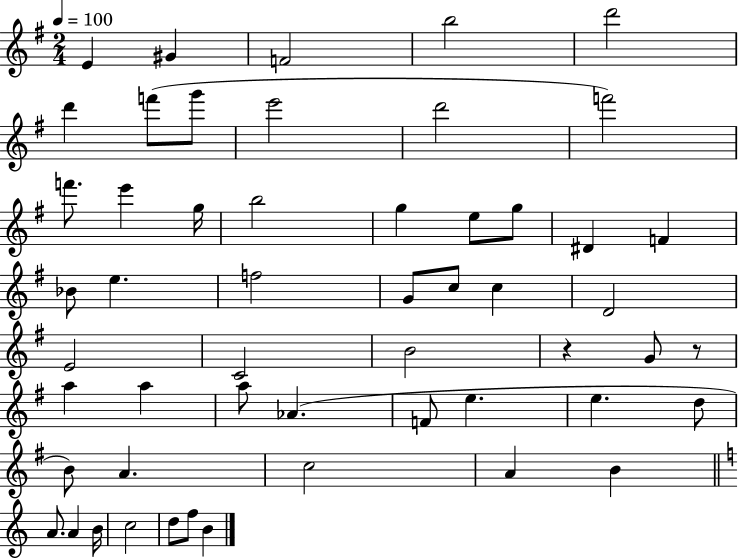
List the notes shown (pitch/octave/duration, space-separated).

E4/q G#4/q F4/h B5/h D6/h D6/q F6/e G6/e E6/h D6/h F6/h F6/e. E6/q G5/s B5/h G5/q E5/e G5/e D#4/q F4/q Bb4/e E5/q. F5/h G4/e C5/e C5/q D4/h E4/h C4/h B4/h R/q G4/e R/e A5/q A5/q A5/e Ab4/q. F4/e E5/q. E5/q. D5/e B4/e A4/q. C5/h A4/q B4/q A4/e. A4/q B4/s C5/h D5/e F5/e B4/q